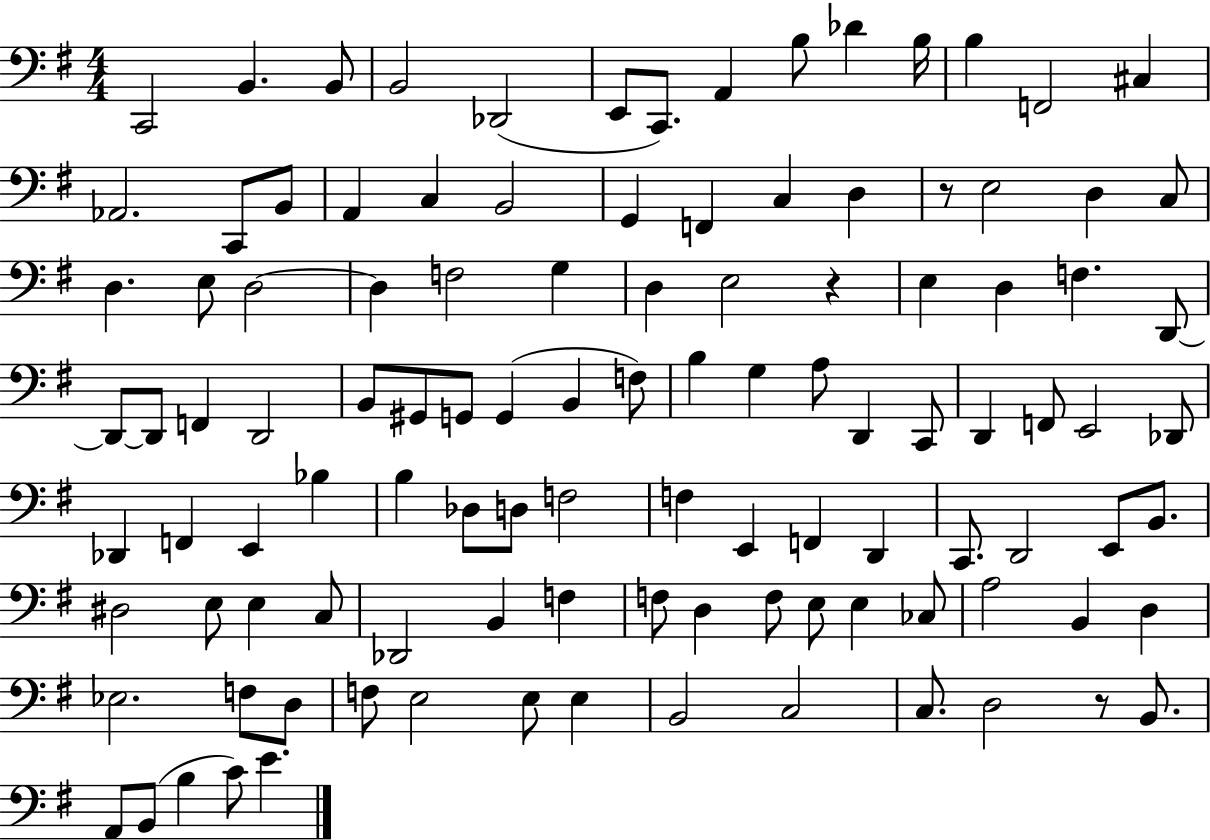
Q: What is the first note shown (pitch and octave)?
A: C2